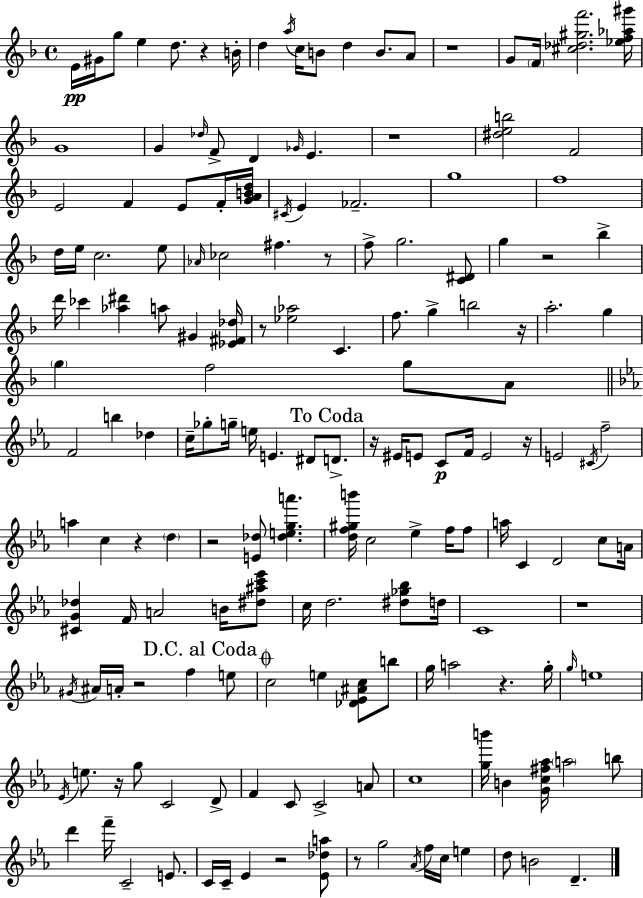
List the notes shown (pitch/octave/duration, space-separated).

E4/s G#4/s G5/e E5/q D5/e. R/q B4/s D5/q {A5/s} C5/s B4/e D5/q B4/e. A4/e R/w G4/e F4/s [C#5,Db5,G#5,F6]/h. [Eb5,F5,Ab5,G#6]/s G4/w G4/q {Db5/s} F4/e D4/q {Gb4/s} E4/q. R/w [D#5,E5,B5]/h F4/h E4/h F4/q E4/e F4/s [G4,A4,B4,D5]/s {C#4/s} E4/q Fb4/h. G5/w F5/w D5/s E5/s C5/h. E5/e {Ab4/s} Cb5/h F#5/q. R/e F5/e G5/h. [C4,D#4]/e G5/q R/h Bb5/q D6/s Cb6/q [Ab5,D#6]/q A5/e G#4/q [Eb4,F#4,Db5]/s R/e [Eb5,Ab5]/h C4/q. F5/e. G5/q B5/h R/s A5/h. G5/q G5/q F5/h G5/e A4/e F4/h B5/q Db5/q C5/s Gb5/e G5/s E5/s E4/q. D#4/e D4/e. R/s E#4/s E4/e C4/e F4/s E4/h R/s E4/h {C#4/s} F5/h A5/q C5/q R/q D5/q R/h [E4,Db5]/e [Db5,E5,G5,A6]/q. [D5,F5,G#5,B6]/s C5/h Eb5/q F5/s F5/e A5/s C4/q D4/h C5/e A4/s [C#4,G4,Db5]/q F4/s A4/h B4/s [D#5,A#5,C6,Eb6]/e C5/s D5/h. [D#5,Gb5,Bb5]/e D5/s C4/w R/w {G#4/s} A#4/s A4/s R/h F5/q E5/e C5/h E5/q [Db4,Eb4,A#4,C5]/e B5/e G5/s A5/h R/q. G5/s {G5/s} E5/w {Eb4/s} E5/e. R/s G5/e C4/h D4/e F4/q C4/e C4/h A4/e C5/w [G5,B6]/s B4/q [G4,C5,F#5,Ab5]/s A5/h B5/e D6/q F6/s C4/h E4/e. C4/s C4/s Eb4/q R/h [Eb4,Db5,A5]/e R/e G5/h {Ab4/s} F5/s C5/s E5/q D5/e B4/h D4/q.